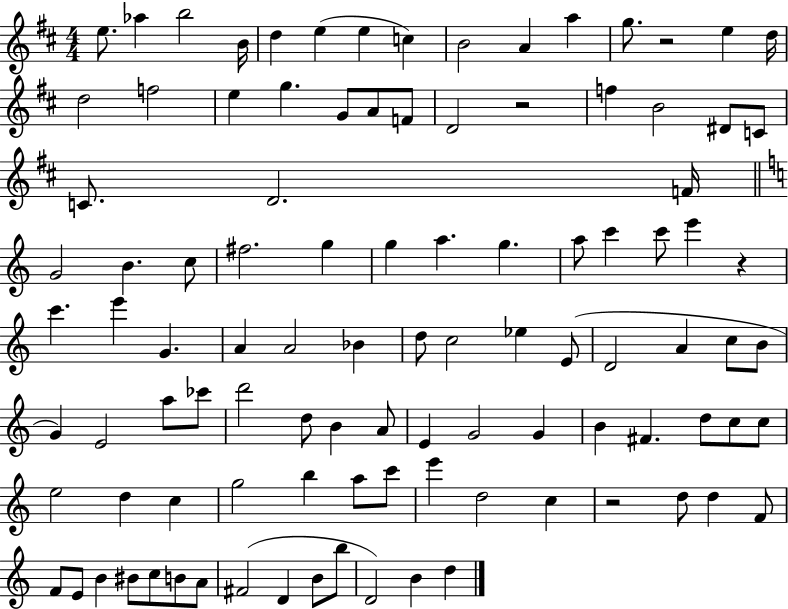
E5/e. Ab5/q B5/h B4/s D5/q E5/q E5/q C5/q B4/h A4/q A5/q G5/e. R/h E5/q D5/s D5/h F5/h E5/q G5/q. G4/e A4/e F4/e D4/h R/h F5/q B4/h D#4/e C4/e C4/e. D4/h. F4/s G4/h B4/q. C5/e F#5/h. G5/q G5/q A5/q. G5/q. A5/e C6/q C6/e E6/q R/q C6/q. E6/q G4/q. A4/q A4/h Bb4/q D5/e C5/h Eb5/q E4/e D4/h A4/q C5/e B4/e G4/q E4/h A5/e Cb6/e D6/h D5/e B4/q A4/e E4/q G4/h G4/q B4/q F#4/q. D5/e C5/e C5/e E5/h D5/q C5/q G5/h B5/q A5/e C6/e E6/q D5/h C5/q R/h D5/e D5/q F4/e F4/e E4/e B4/q B#4/e C5/e B4/e A4/e F#4/h D4/q B4/e B5/e D4/h B4/q D5/q